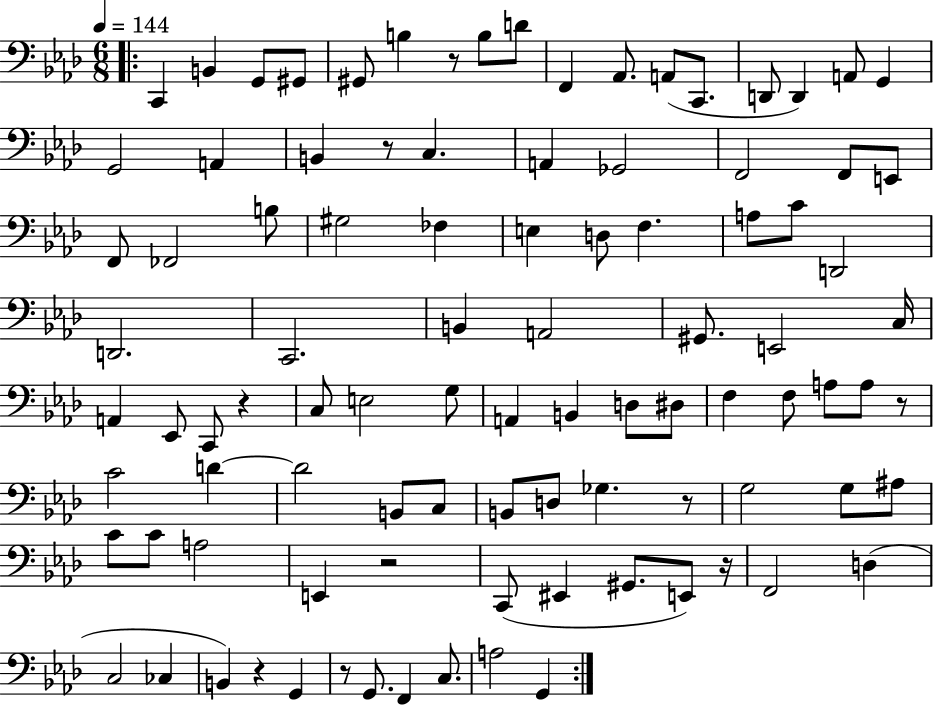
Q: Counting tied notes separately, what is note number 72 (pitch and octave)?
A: E2